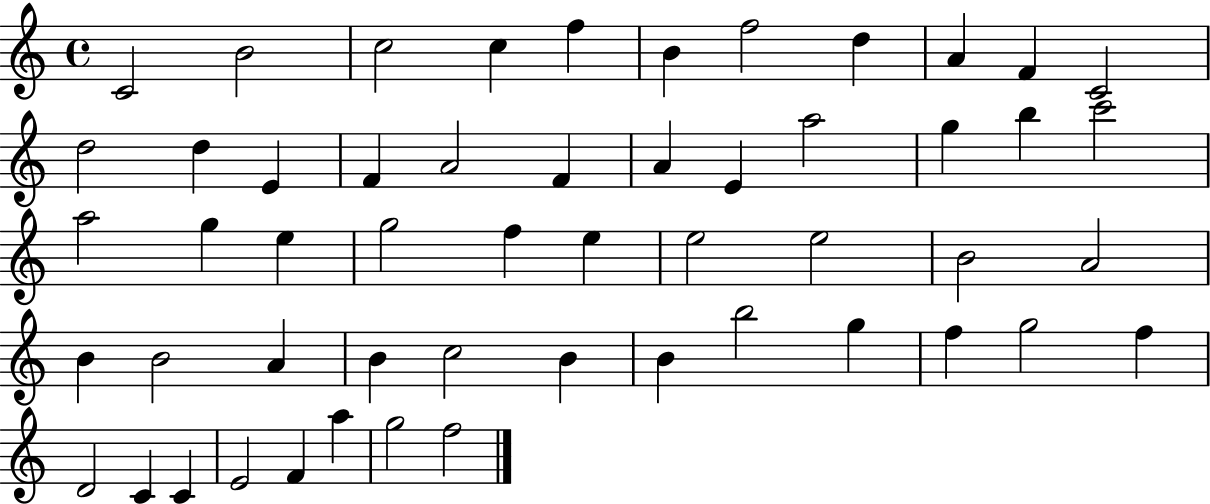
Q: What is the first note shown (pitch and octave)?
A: C4